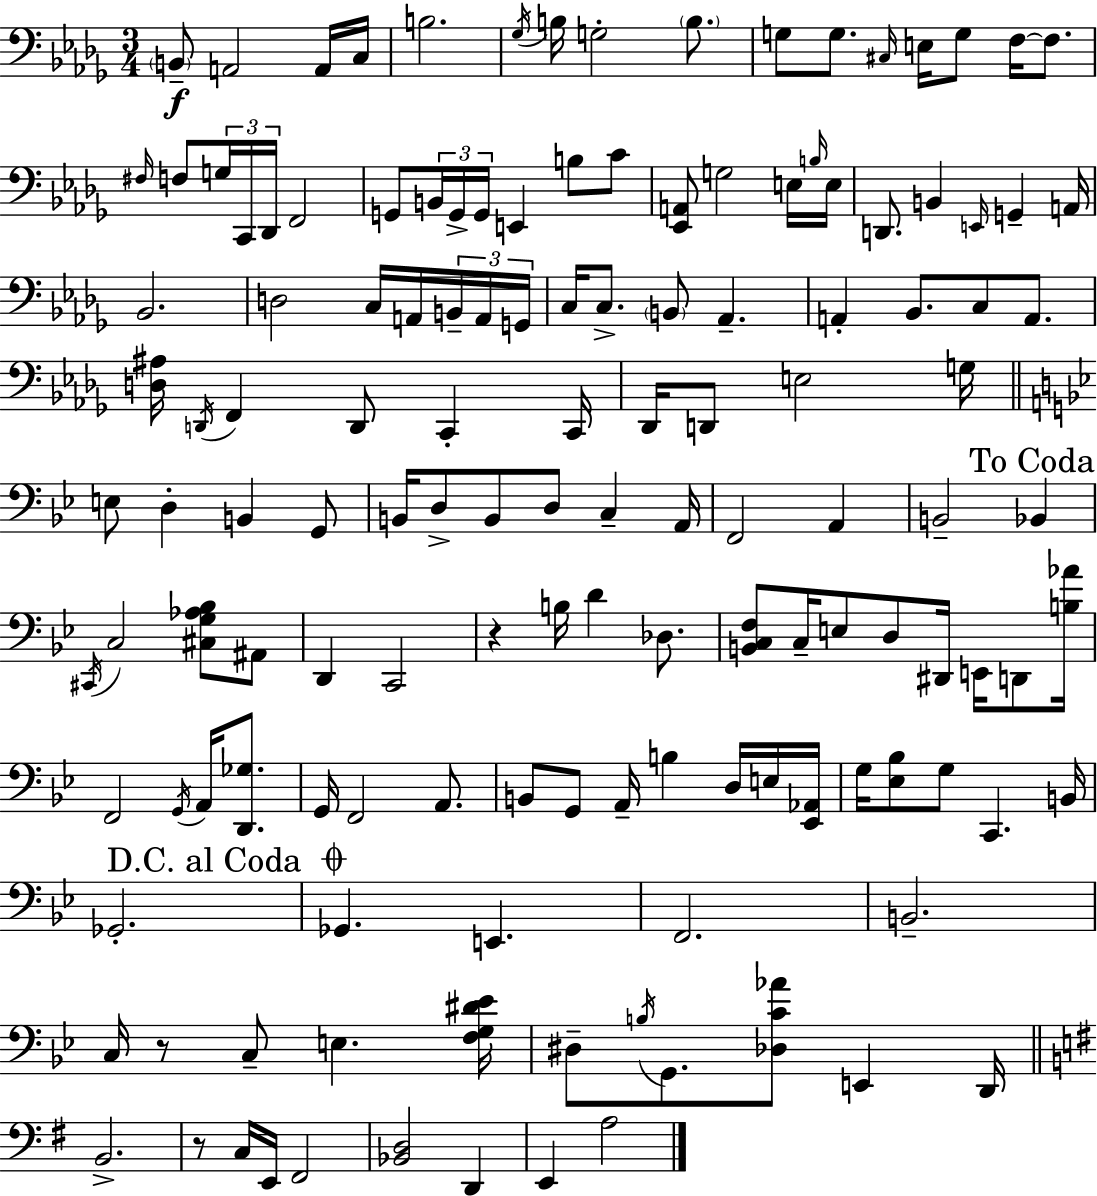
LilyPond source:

{
  \clef bass
  \numericTimeSignature
  \time 3/4
  \key bes \minor
  \parenthesize b,8--\f a,2 a,16 c16 | b2. | \acciaccatura { ges16 } b16 g2-. \parenthesize b8. | g8 g8. \grace { cis16 } e16 g8 f16~ f8. | \break \grace { fis16 } f8 \tuplet 3/2 { g16 c,16 des,16 } f,2 | g,8 \tuplet 3/2 { b,16 g,16-> g,16 } e,4 b8 c'8 | <ees, a,>8 g2 e16 \grace { b16 } e16 | d,8. b,4 \grace { e,16 } g,4-- a,16 | \break bes,2. | d2 c16 a,16 \tuplet 3/2 { b,16-- a,16 g,16 } | c16 c8.-> \parenthesize b,8 aes,4.-- | a,4-. bes,8. c8 a,8. | \break <d ais>16 \acciaccatura { d,16 } f,4 d,8 c,4-. c,16 | des,16 d,8 e2 g16 | \bar "||" \break \key bes \major e8 d4-. b,4 g,8 | b,16 d8-> b,8 d8 c4-- a,16 | f,2 a,4 | b,2-- bes,4 | \break \once \override Score.RehearsalMark.break-visibility = #begin-of-line-invisible \once \override Score.RehearsalMark.self-alignment-X = #RIGHT \mark "To Coda" \acciaccatura { cis,16 } c2 <cis g aes bes>8 ais,8 | d,4 c,2 | r4 b16 d'4 des8. | <b, c f>8 c16-- e8 d8 dis,16 e,16 d,8 <b aes'>16 | \break f,2 \acciaccatura { g,16 } a,16 <d, ges>8. | g,16 f,2 a,8. | b,8 g,8 a,16-- b4 d16 e16 <ees, aes,>16 | g16 <ees bes>8 g8 c,4. b,16 | \break ges,2.-. | \once \override Score.RehearsalMark.break-visibility = #begin-of-line-invisible \once \override Score.RehearsalMark.self-alignment-X = #RIGHT \mark "D.C. al Coda" <>^\markup { \musicglyph "scripts.coda" } ges,4. e,4. | f,2. | b,2.-- | \break c16 r8 c8-- e4. <f g dis' ees'>16 | dis8-- \acciaccatura { b16 } g,8. <des c' aes'>8 e,4 d,16 | \bar "||" \break \key g \major b,2.-> | r8 c16 e,16 fis,2 | <bes, d>2 d,4 | e,4 a2 | \break \bar "|."
}